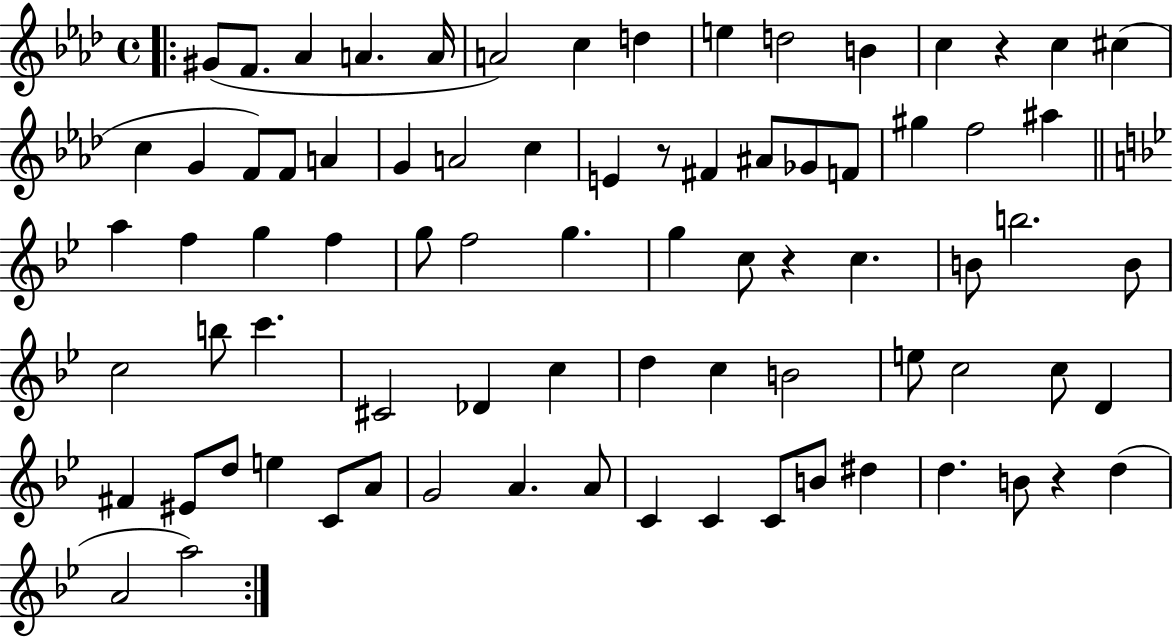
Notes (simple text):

G#4/e F4/e. Ab4/q A4/q. A4/s A4/h C5/q D5/q E5/q D5/h B4/q C5/q R/q C5/q C#5/q C5/q G4/q F4/e F4/e A4/q G4/q A4/h C5/q E4/q R/e F#4/q A#4/e Gb4/e F4/e G#5/q F5/h A#5/q A5/q F5/q G5/q F5/q G5/e F5/h G5/q. G5/q C5/e R/q C5/q. B4/e B5/h. B4/e C5/h B5/e C6/q. C#4/h Db4/q C5/q D5/q C5/q B4/h E5/e C5/h C5/e D4/q F#4/q E#4/e D5/e E5/q C4/e A4/e G4/h A4/q. A4/e C4/q C4/q C4/e B4/e D#5/q D5/q. B4/e R/q D5/q A4/h A5/h